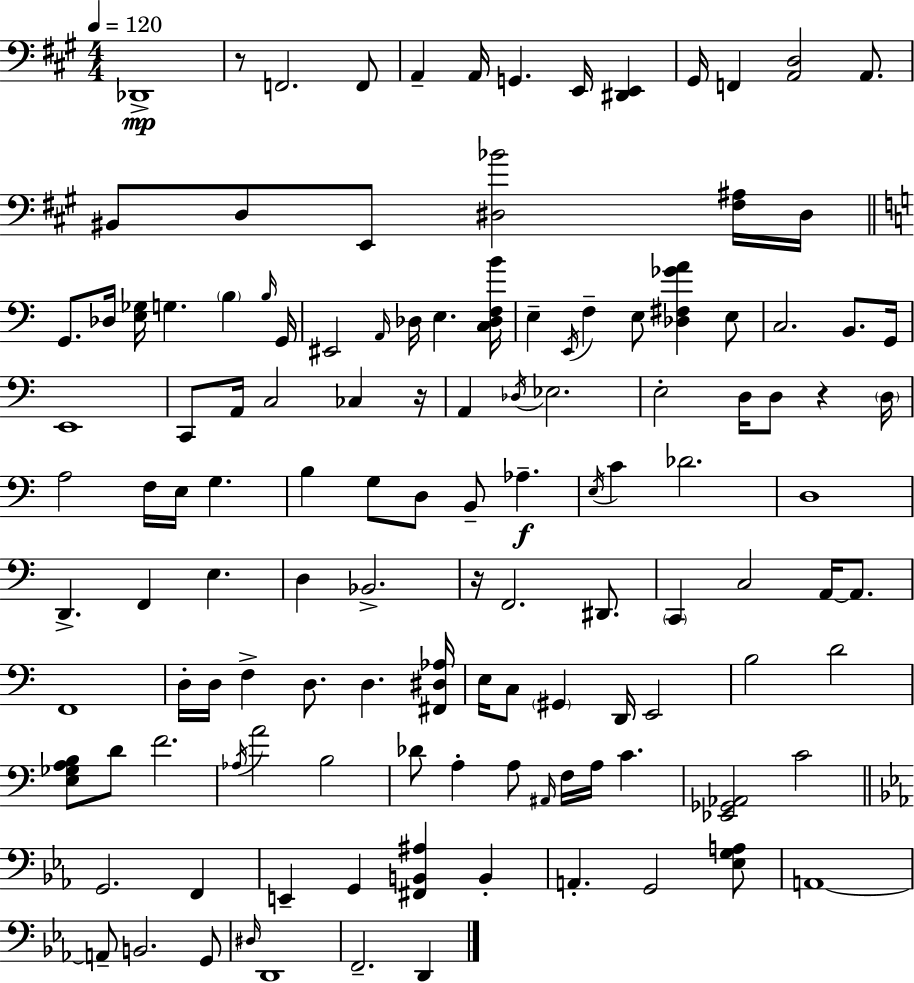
{
  \clef bass
  \numericTimeSignature
  \time 4/4
  \key a \major
  \tempo 4 = 120
  des,1->\mp | r8 f,2. f,8 | a,4-- a,16 g,4. e,16 <dis, e,>4 | gis,16 f,4 <a, d>2 a,8. | \break bis,8 d8 e,8 <dis bes'>2 <fis ais>16 dis16 | \bar "||" \break \key a \minor g,8. des16 <e ges>16 g4. \parenthesize b4 \grace { b16 } g,16 | eis,2 \grace { a,16 } des16 e4. <c des f b'>16 | e4-- \acciaccatura { e,16 } f4-- e8 <des fis ges' a'>4 e8 | c2. b,8. g,16 | \break e,1 | c,8 a,16 c2 ces4 r16 | a,4 \acciaccatura { des16 } ees2. | e2-. d16 d8 r4 \parenthesize d16 | \break a2 f16 e16 g4. | b4 g8 d8 b,8-- aes4.--\f | \acciaccatura { e16 } c'4 des'2. | d1 | \break d,4.-> f,4 e4. | d4 bes,2.-> | r16 f,2. dis,8. | \parenthesize c,4 c2 a,16~ a,8. | \break f,1 | d16-. d16 f4-> d8. d4. <fis, dis aes>16 | e16 c8 \parenthesize gis,4 d,16 e,2 | b2 d'2 | \break <e ges a b>8 d'8 f'2. | \acciaccatura { aes16 } a'2 b2 | des'8 a4-. a8 \grace { ais,16 } f16 a16 c'4. | <ees, ges, aes,>2 c'2 | \break \bar "||" \break \key ees \major g,2. f,4 | e,4-- g,4 <fis, b, ais>4 b,4-. | a,4.-. g,2 <ees g a>8 | a,1~ | \break a,8-- b,2. g,8 | \grace { dis16 } d,1 | f,2.-- d,4 | \bar "|."
}